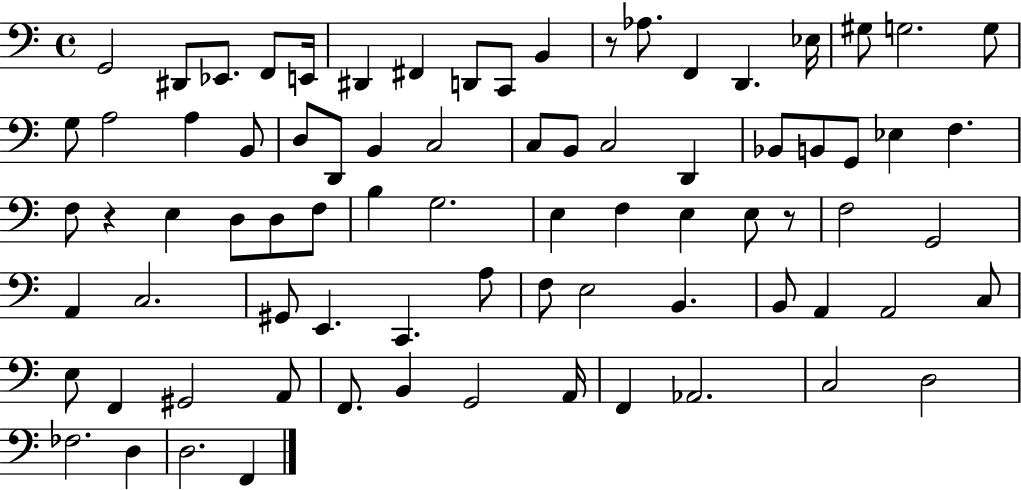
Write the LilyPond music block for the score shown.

{
  \clef bass
  \time 4/4
  \defaultTimeSignature
  \key c \major
  g,2 dis,8 ees,8. f,8 e,16 | dis,4 fis,4 d,8 c,8 b,4 | r8 aes8. f,4 d,4. ees16 | gis8 g2. g8 | \break g8 a2 a4 b,8 | d8 d,8 b,4 c2 | c8 b,8 c2 d,4 | bes,8 b,8 g,8 ees4 f4. | \break f8 r4 e4 d8 d8 f8 | b4 g2. | e4 f4 e4 e8 r8 | f2 g,2 | \break a,4 c2. | gis,8 e,4. c,4. a8 | f8 e2 b,4. | b,8 a,4 a,2 c8 | \break e8 f,4 gis,2 a,8 | f,8. b,4 g,2 a,16 | f,4 aes,2. | c2 d2 | \break fes2. d4 | d2. f,4 | \bar "|."
}